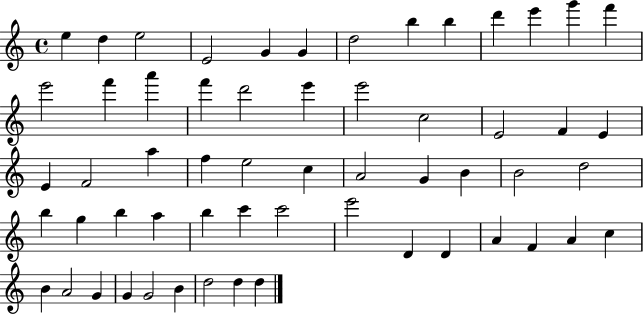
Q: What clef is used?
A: treble